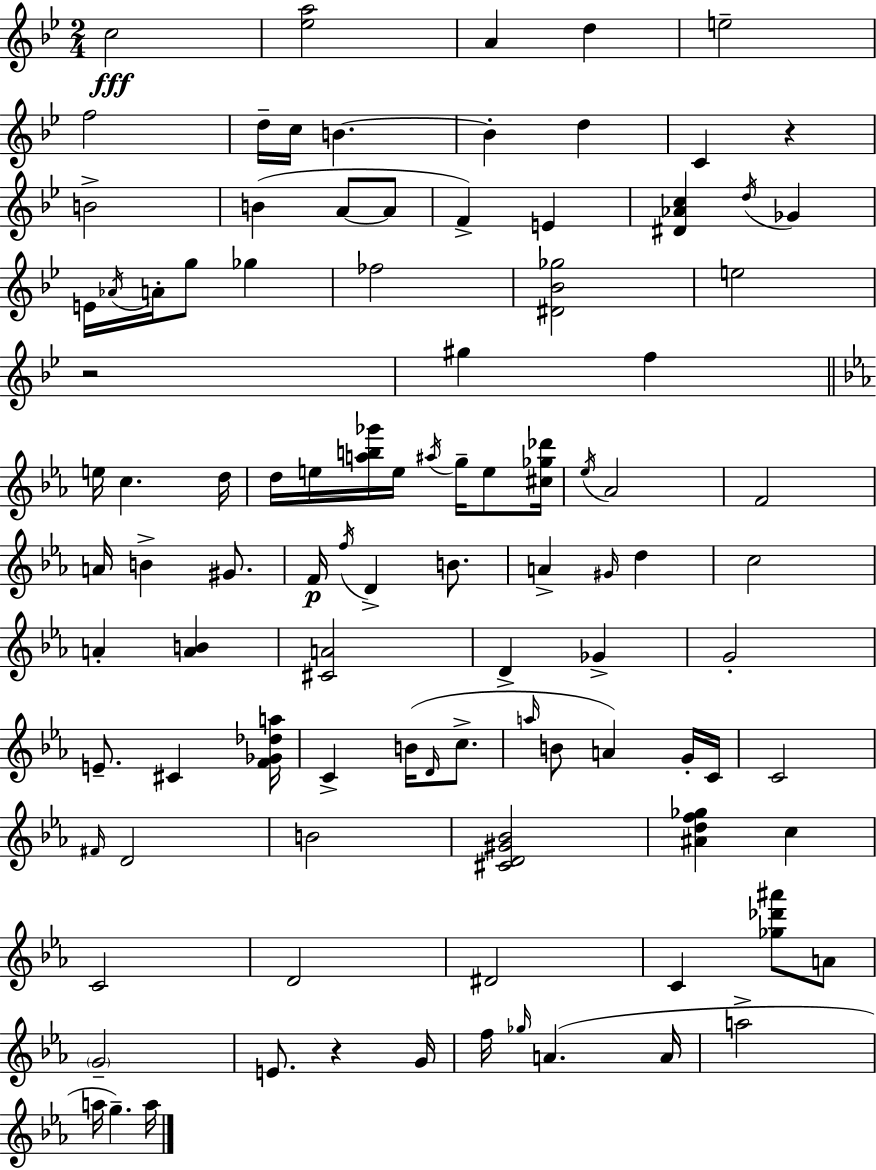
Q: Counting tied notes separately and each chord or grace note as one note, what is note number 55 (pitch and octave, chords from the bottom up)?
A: D5